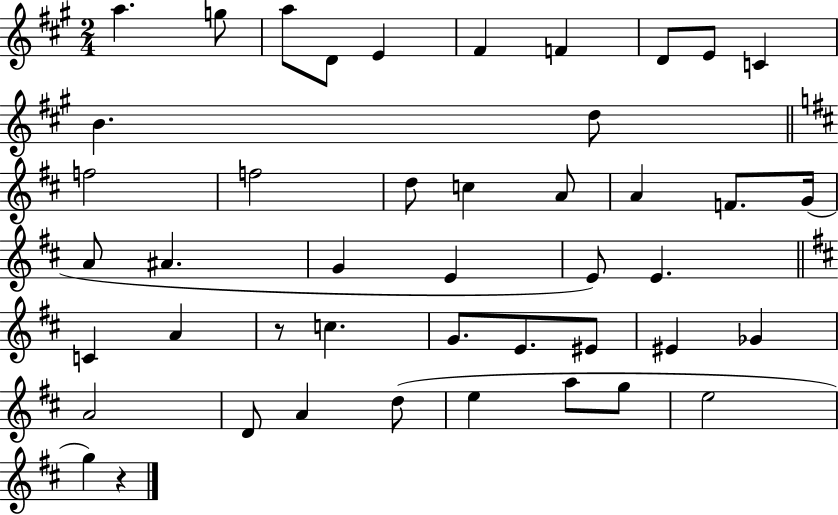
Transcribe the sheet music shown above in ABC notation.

X:1
T:
M:2/4
L:1/8
K:A
a3 =g | a D E2 | F2 =F2 | D E =C2 |
B3 d ||
K:D
=f4 | =f4 | d =c2 A | A2 =F3/2 (G/2 |
A ^A3 | G2 E2 | E) E3 ||
K:Bm
=C2 A2 | z =c3 | G3/2 E3/2 ^E | ^E2 _G2 |
A4 | D A2 (d | e2 a g | e4 |
g2) z2 |]